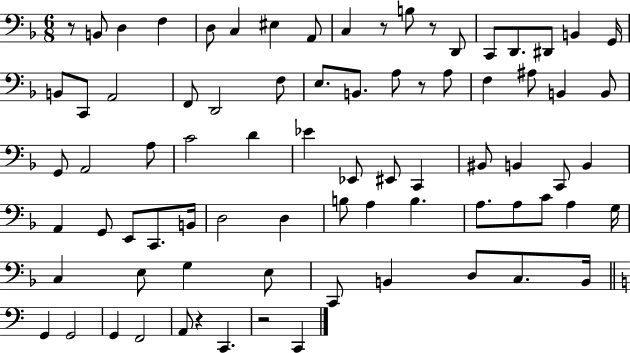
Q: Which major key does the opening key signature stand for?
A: F major